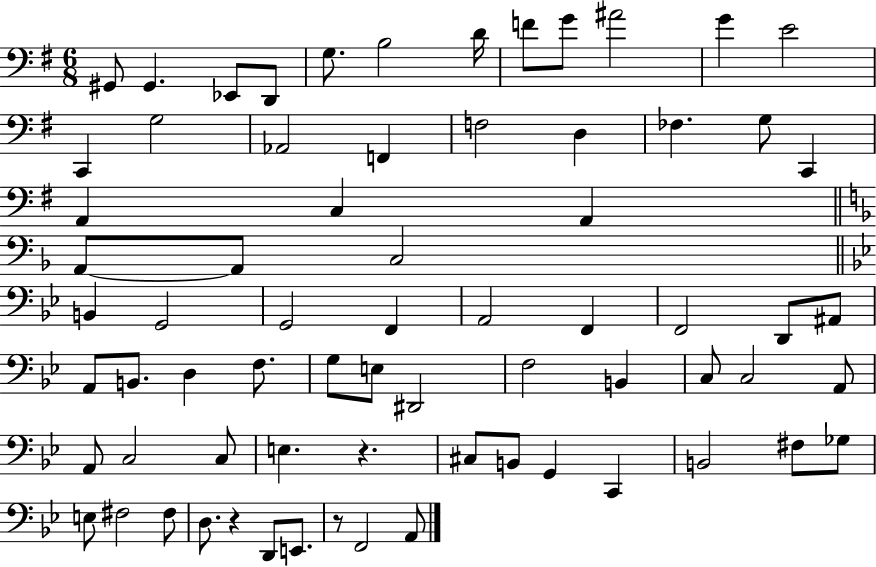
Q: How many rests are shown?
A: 3